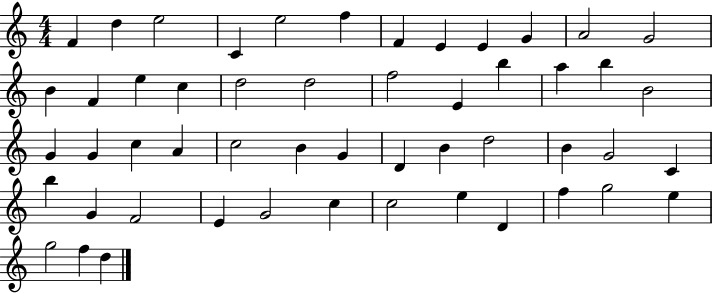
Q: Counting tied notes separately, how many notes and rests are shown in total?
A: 52